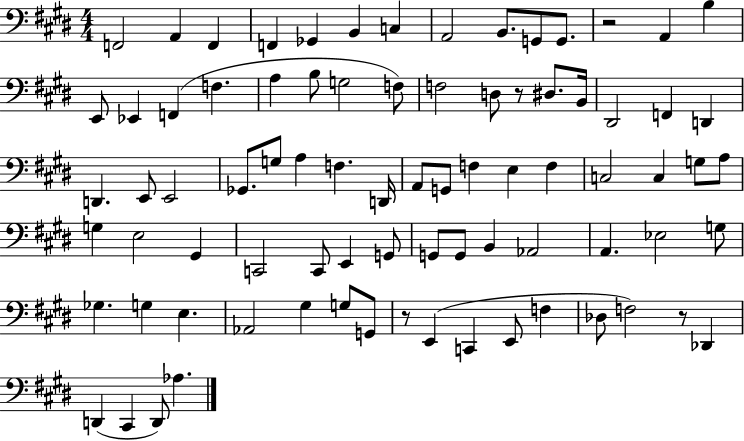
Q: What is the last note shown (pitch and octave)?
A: Ab3